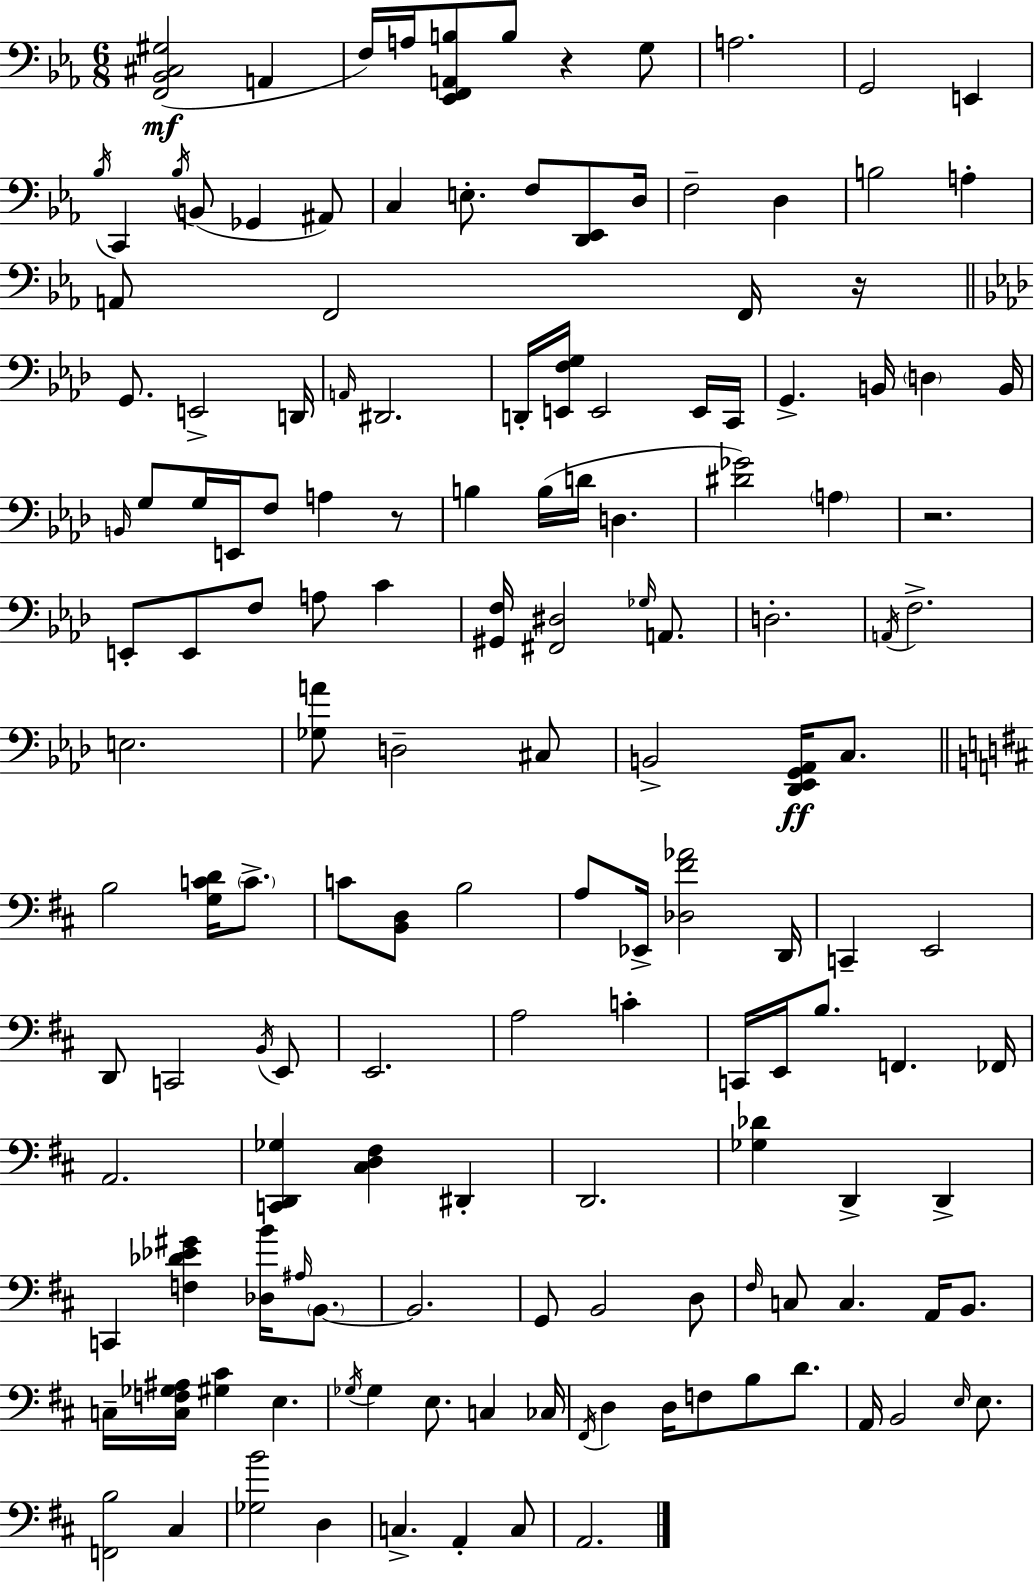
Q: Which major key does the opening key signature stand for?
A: Eb major